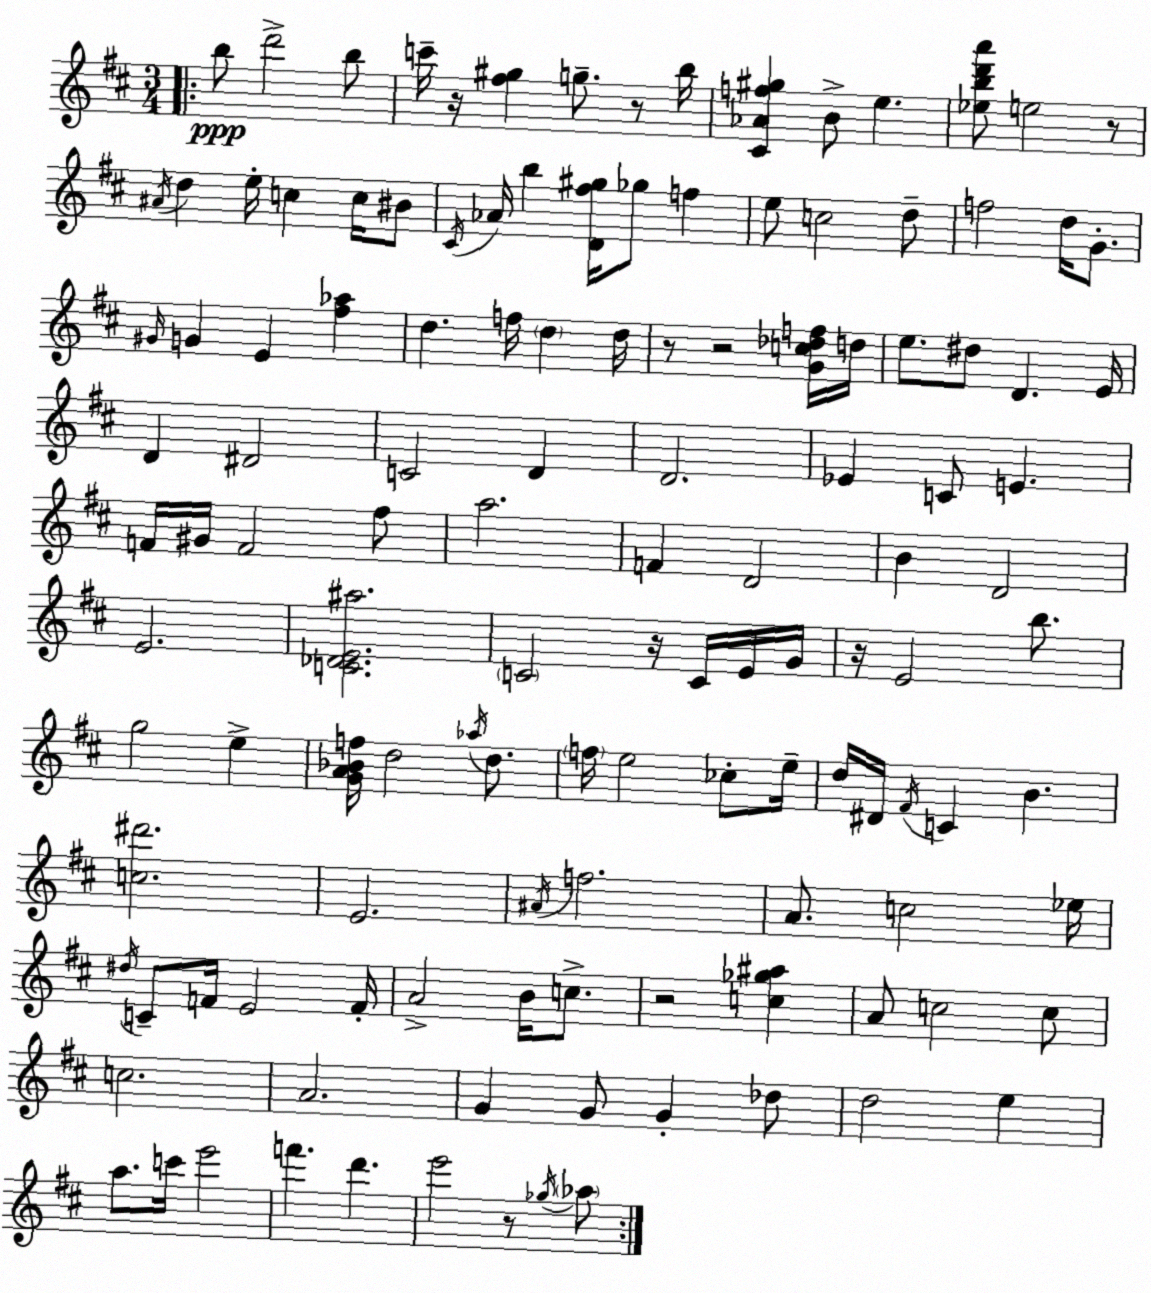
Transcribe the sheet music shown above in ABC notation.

X:1
T:
M:3/4
L:1/8
K:D
|: !ppp!b !accent!d'4 b | !tenuto!=c'/2 z/2 [f^g]2 !tenuto!=g3/2 z b/2 | [C_A=f^g]2 !accent!B e3 | [_ebd'a'] =e4 z |
{/^A/2} d2 .e/2 =c2 =c/2 ^B | {/C/2} _A/2 b2 [Df^g]/2 _g =f2 | e =c4 !tenuto!d | =f4 d/2 .G3/2 |
{^G/2} =G2 E2 [f_a]2 | d3 =f/2 d2 d/2 | z z4 [G=c_d=f]/2 =d/2 | e3/2 ^d =D3 E/2 |
D2 ^D4 | =C4 D2 | D6 | _E2 =C =E3 |
=F/2 ^G/2 =F4 ^f | a6 | =F2 D4 | B2 D4 |
E6 | [=C_DE^a]6 | =C4 z/2 =C/2 E/2 G/2 | z/2 E4 b3/2 |
g4 !accent!e2 | [GA_B=f]/2 d4 {/_a/2} d3/2 | =f/2 e4 ._c !tenuto!e/2 | d/2 ^D/2 {/F/2} =C2 B3 |
[=c^d']6 | E6 | {/^A/2} =f6 | A3/2 =c4 _e/2 |
{/^d/2} !tenuto!=C =F/2 E4 .=F/2 | !accent!A4 B/2 !accent!=c3/2 | z4 [=c_g^a]2 | A =c4 =c |
=c6 | A6 | G2 G .G2 _d | d4 e2 |
a3/2 =c'/2 e'4 | =f'3 d'3 | e'4 z {/_g/2} _a :|